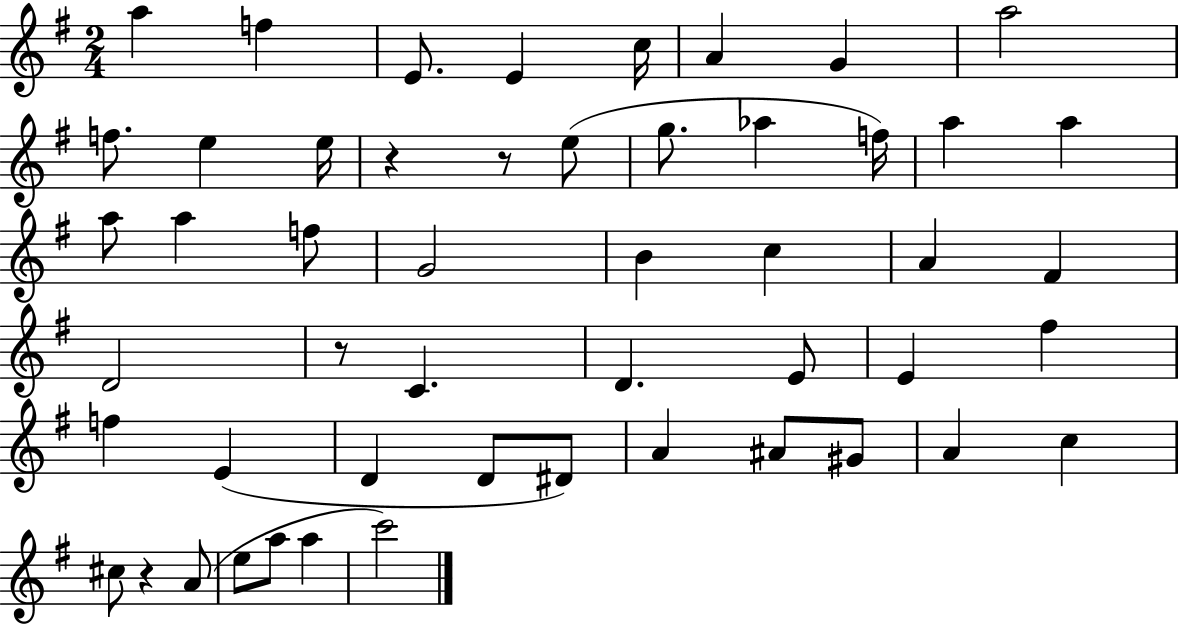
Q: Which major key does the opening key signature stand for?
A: G major